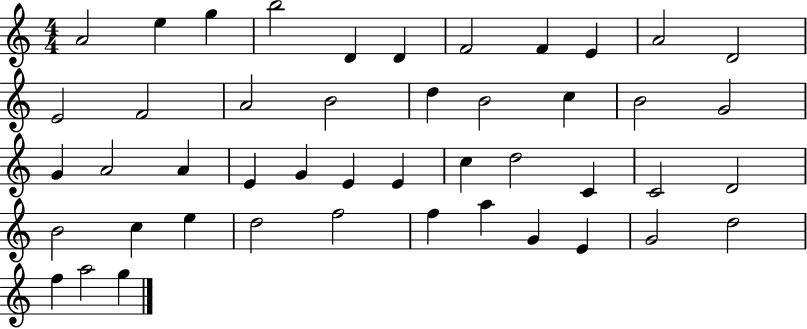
A4/h E5/q G5/q B5/h D4/q D4/q F4/h F4/q E4/q A4/h D4/h E4/h F4/h A4/h B4/h D5/q B4/h C5/q B4/h G4/h G4/q A4/h A4/q E4/q G4/q E4/q E4/q C5/q D5/h C4/q C4/h D4/h B4/h C5/q E5/q D5/h F5/h F5/q A5/q G4/q E4/q G4/h D5/h F5/q A5/h G5/q